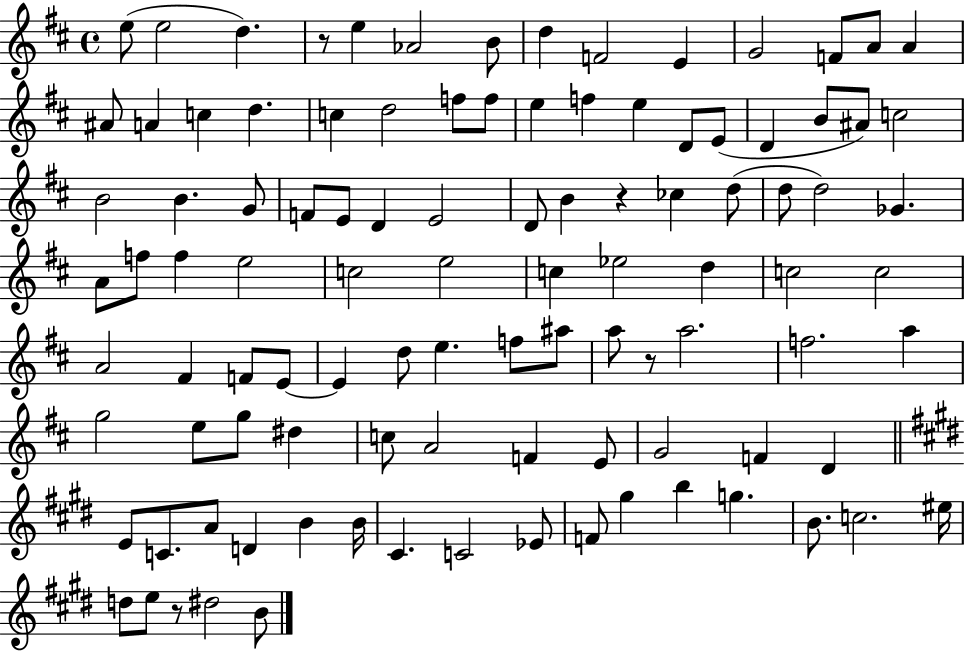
E5/e E5/h D5/q. R/e E5/q Ab4/h B4/e D5/q F4/h E4/q G4/h F4/e A4/e A4/q A#4/e A4/q C5/q D5/q. C5/q D5/h F5/e F5/e E5/q F5/q E5/q D4/e E4/e D4/q B4/e A#4/e C5/h B4/h B4/q. G4/e F4/e E4/e D4/q E4/h D4/e B4/q R/q Cb5/q D5/e D5/e D5/h Gb4/q. A4/e F5/e F5/q E5/h C5/h E5/h C5/q Eb5/h D5/q C5/h C5/h A4/h F#4/q F4/e E4/e E4/q D5/e E5/q. F5/e A#5/e A5/e R/e A5/h. F5/h. A5/q G5/h E5/e G5/e D#5/q C5/e A4/h F4/q E4/e G4/h F4/q D4/q E4/e C4/e. A4/e D4/q B4/q B4/s C#4/q. C4/h Eb4/e F4/e G#5/q B5/q G5/q. B4/e. C5/h. E#5/s D5/e E5/e R/e D#5/h B4/e